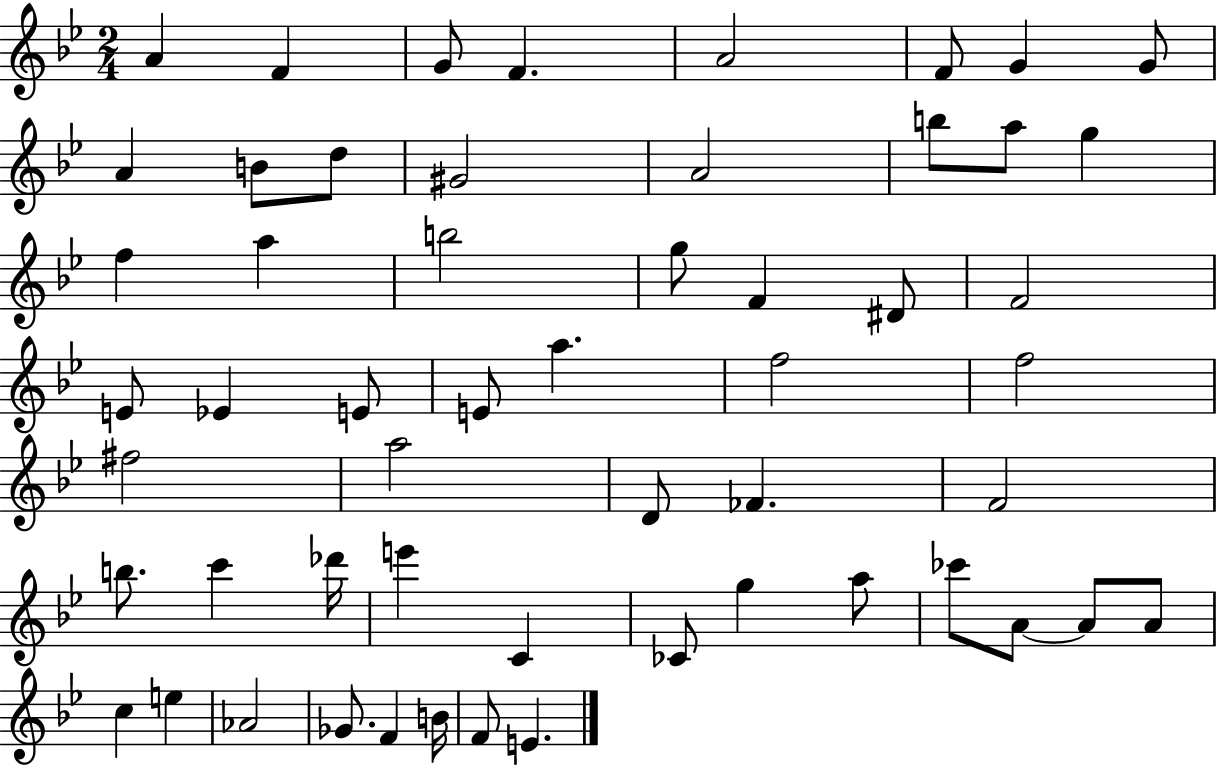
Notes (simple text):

A4/q F4/q G4/e F4/q. A4/h F4/e G4/q G4/e A4/q B4/e D5/e G#4/h A4/h B5/e A5/e G5/q F5/q A5/q B5/h G5/e F4/q D#4/e F4/h E4/e Eb4/q E4/e E4/e A5/q. F5/h F5/h F#5/h A5/h D4/e Fb4/q. F4/h B5/e. C6/q Db6/s E6/q C4/q Cb4/e G5/q A5/e Cb6/e A4/e A4/e A4/e C5/q E5/q Ab4/h Gb4/e. F4/q B4/s F4/e E4/q.